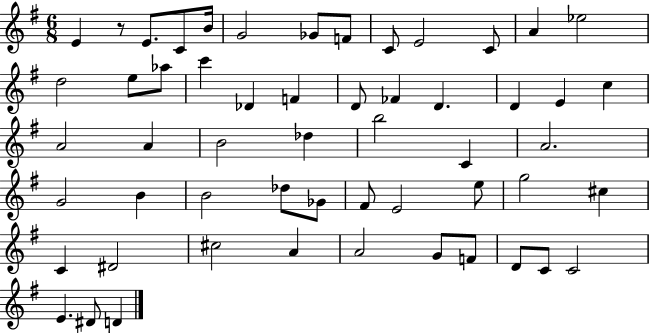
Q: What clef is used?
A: treble